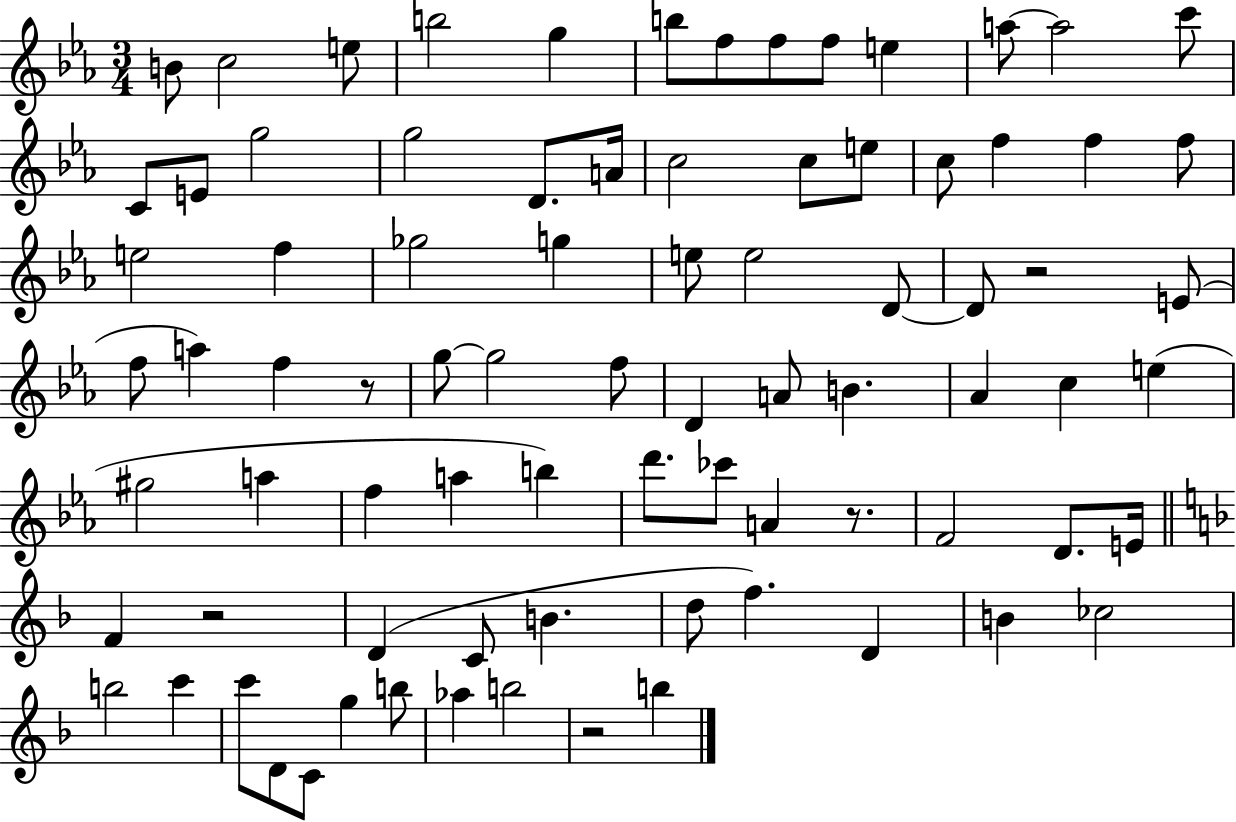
X:1
T:
M:3/4
L:1/8
K:Eb
=B c4 =e | =b4 g2 | =b f f f =e2 | =a- =a4 c' |
C =E g4 | g4 D3/2 =A/2 | c4 c =e | c f2 f2 f |
=e4 f2 | _g4 =g2 | =e =e4 D- | D z4 (=E |
f =a2) f2 z | g- g4 f | D2 =A =B3 | A2 c2 (=e2 |
^g4 =a2 | f2 =a2 =b2) | d'3/2 _c' =A2 z3/2 | F4 D3/2 =E/2 ||
K:Dm
F2 z4 | (D2 C =B3 | d f3) D2 | =B2 _c4 |
=b4 c'2 | c' D C g2 =b | _a2 =b4 | z4 =b2 |]